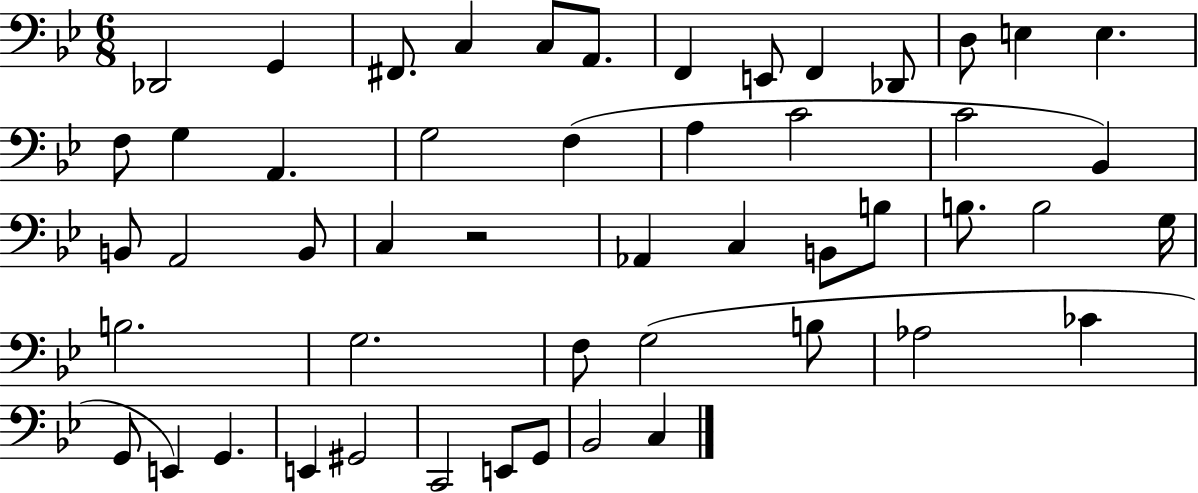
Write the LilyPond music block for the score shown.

{
  \clef bass
  \numericTimeSignature
  \time 6/8
  \key bes \major
  des,2 g,4 | fis,8. c4 c8 a,8. | f,4 e,8 f,4 des,8 | d8 e4 e4. | \break f8 g4 a,4. | g2 f4( | a4 c'2 | c'2 bes,4) | \break b,8 a,2 b,8 | c4 r2 | aes,4 c4 b,8 b8 | b8. b2 g16 | \break b2. | g2. | f8 g2( b8 | aes2 ces'4 | \break g,8 e,4) g,4. | e,4 gis,2 | c,2 e,8 g,8 | bes,2 c4 | \break \bar "|."
}